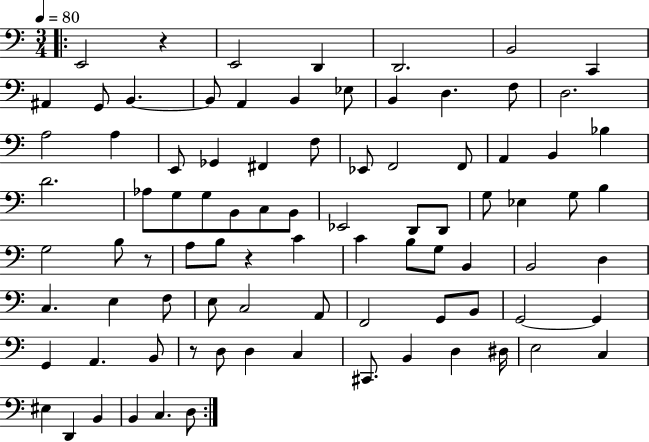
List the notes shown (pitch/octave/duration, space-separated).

E2/h R/q E2/h D2/q D2/h. B2/h C2/q A#2/q G2/e B2/q. B2/e A2/q B2/q Eb3/e B2/q D3/q. F3/e D3/h. A3/h A3/q E2/e Gb2/q F#2/q F3/e Eb2/e F2/h F2/e A2/q B2/q Bb3/q D4/h. Ab3/e G3/e G3/e B2/e C3/e B2/e Eb2/h D2/e D2/e G3/e Eb3/q G3/e B3/q G3/h B3/e R/e A3/e B3/e R/q C4/q C4/q B3/e G3/e B2/q B2/h D3/q C3/q. E3/q F3/e E3/e C3/h A2/e F2/h G2/e B2/e G2/h G2/q G2/q A2/q. B2/e R/e D3/e D3/q C3/q C#2/e. B2/q D3/q D#3/s E3/h C3/q E#3/q D2/q B2/q B2/q C3/q. D3/e